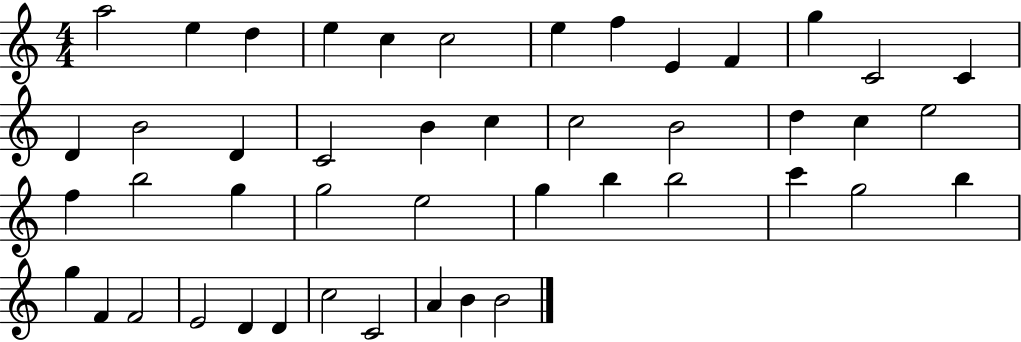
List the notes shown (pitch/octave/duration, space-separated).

A5/h E5/q D5/q E5/q C5/q C5/h E5/q F5/q E4/q F4/q G5/q C4/h C4/q D4/q B4/h D4/q C4/h B4/q C5/q C5/h B4/h D5/q C5/q E5/h F5/q B5/h G5/q G5/h E5/h G5/q B5/q B5/h C6/q G5/h B5/q G5/q F4/q F4/h E4/h D4/q D4/q C5/h C4/h A4/q B4/q B4/h